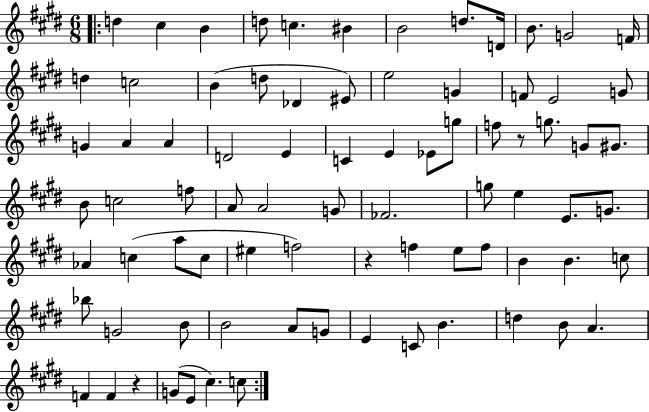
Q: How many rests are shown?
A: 3